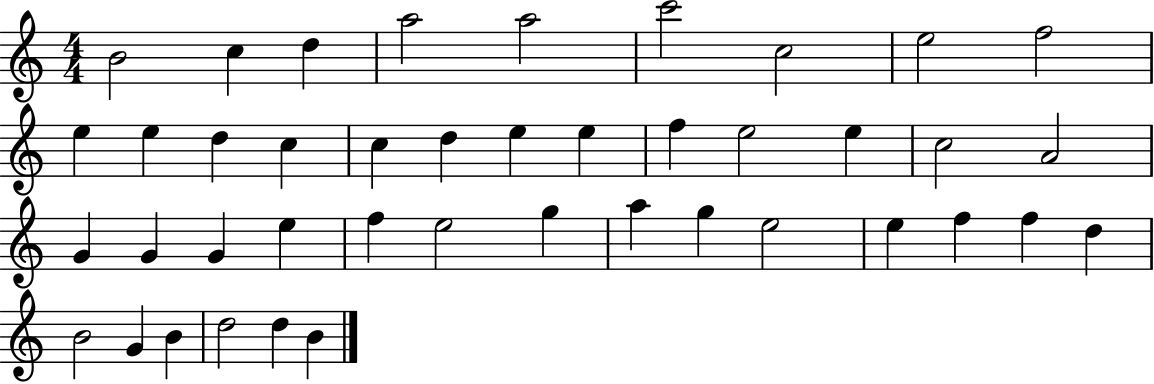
B4/h C5/q D5/q A5/h A5/h C6/h C5/h E5/h F5/h E5/q E5/q D5/q C5/q C5/q D5/q E5/q E5/q F5/q E5/h E5/q C5/h A4/h G4/q G4/q G4/q E5/q F5/q E5/h G5/q A5/q G5/q E5/h E5/q F5/q F5/q D5/q B4/h G4/q B4/q D5/h D5/q B4/q